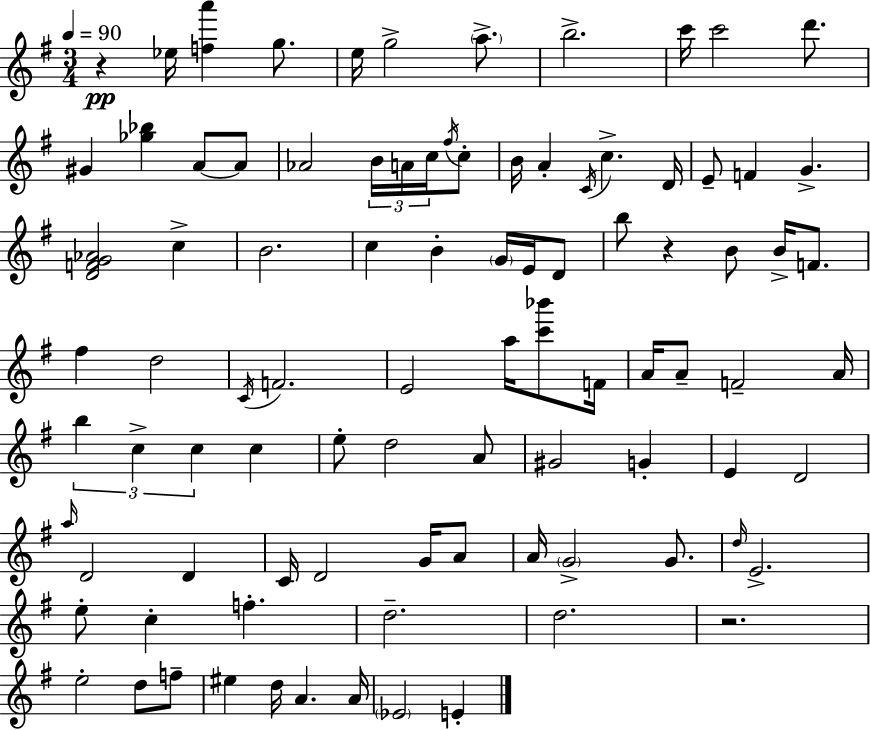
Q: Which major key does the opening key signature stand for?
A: G major